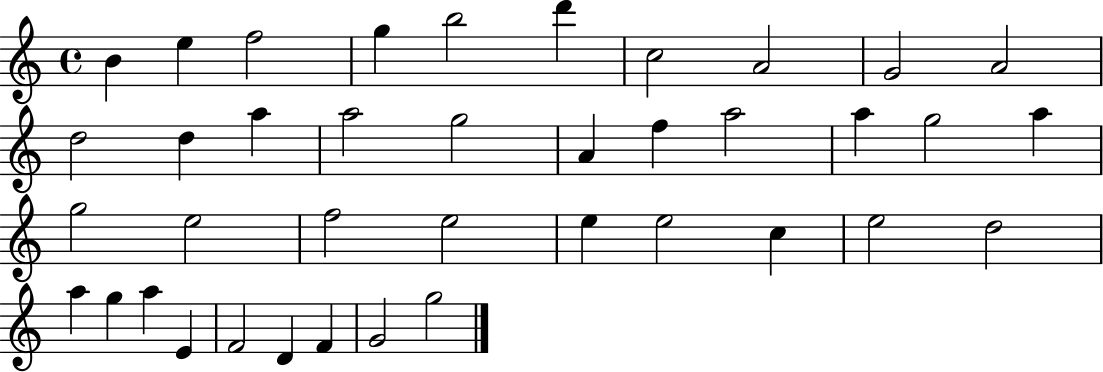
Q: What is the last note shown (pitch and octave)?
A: G5